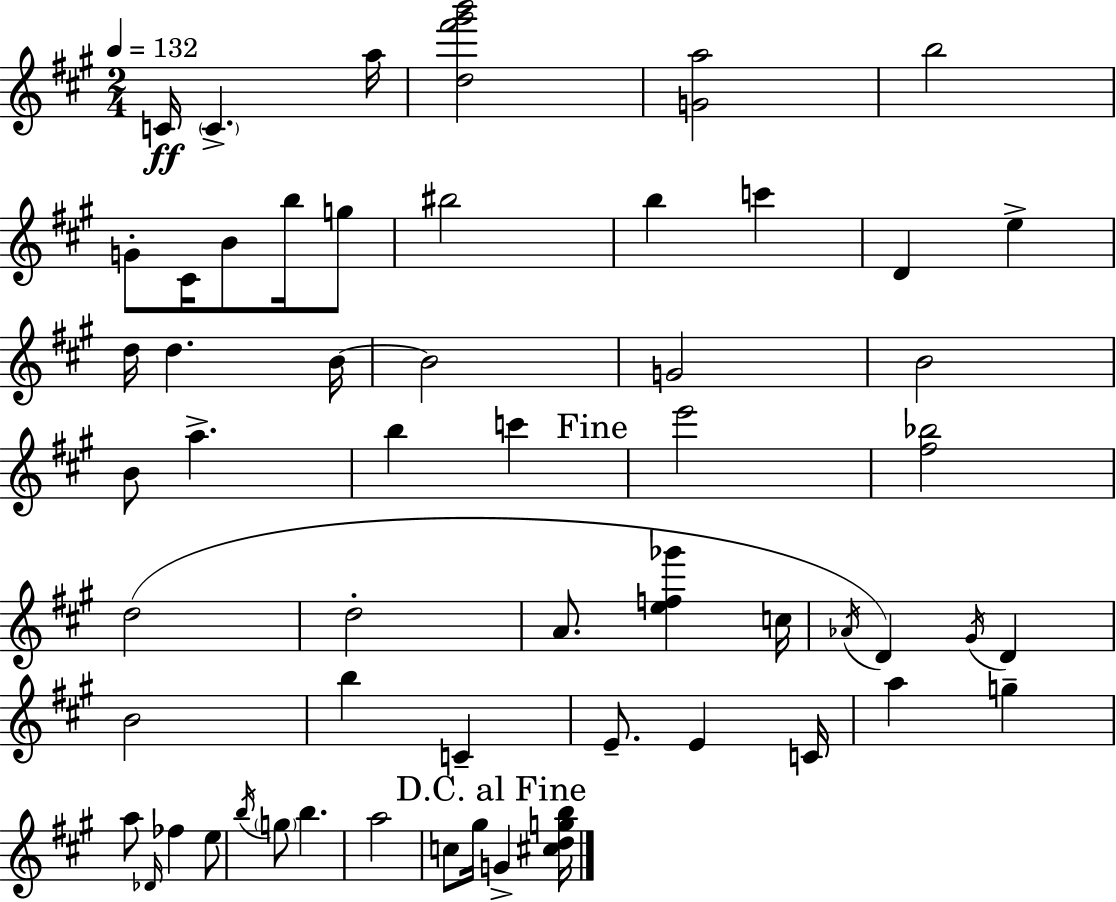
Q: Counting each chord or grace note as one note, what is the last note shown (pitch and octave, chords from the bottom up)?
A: [C#5,D5,G5,B5]